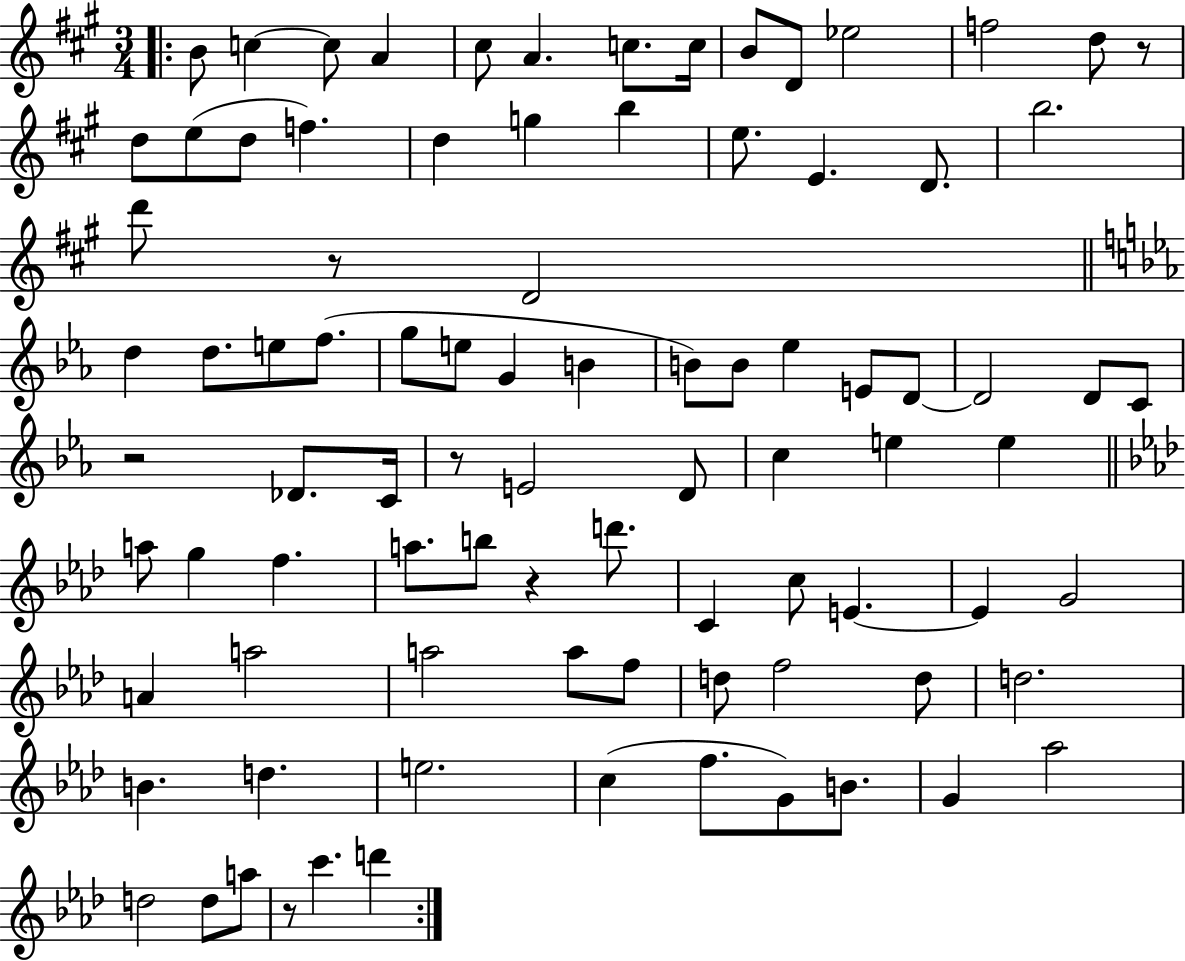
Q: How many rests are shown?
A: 6